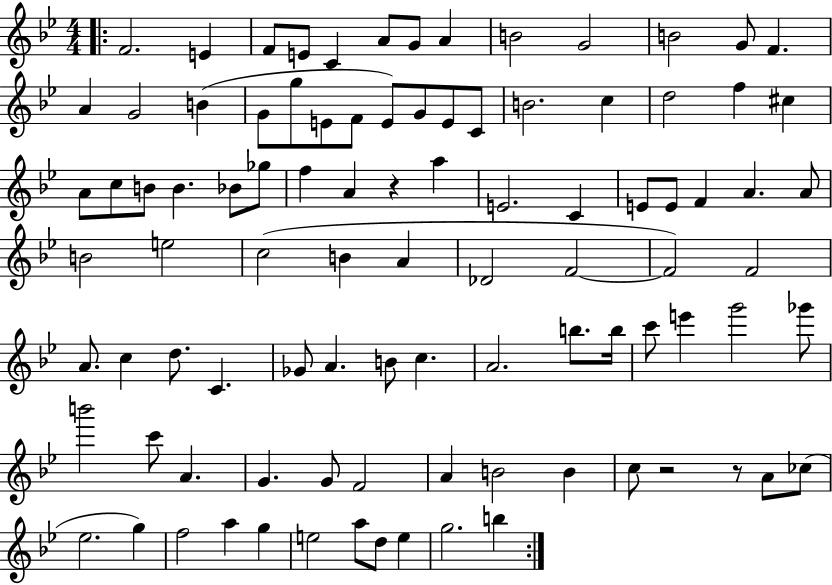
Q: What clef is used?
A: treble